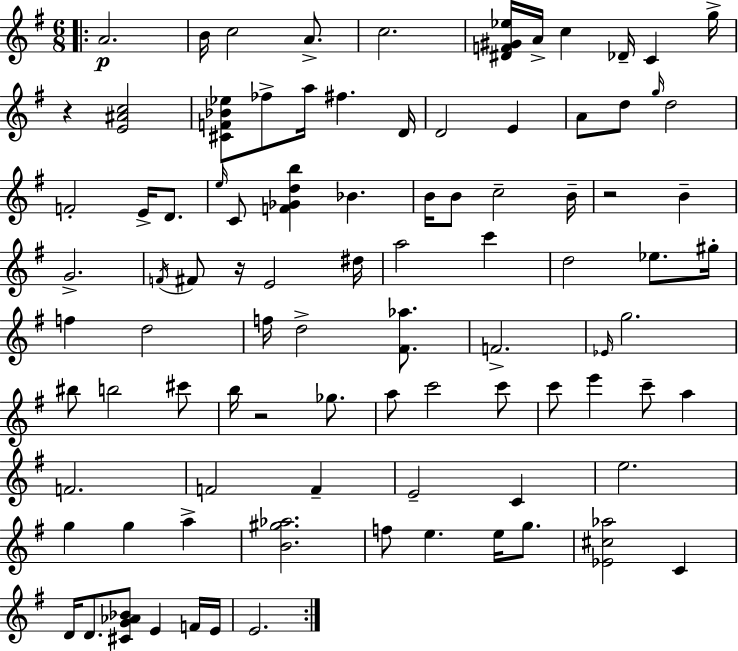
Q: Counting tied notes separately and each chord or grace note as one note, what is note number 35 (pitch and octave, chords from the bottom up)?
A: B4